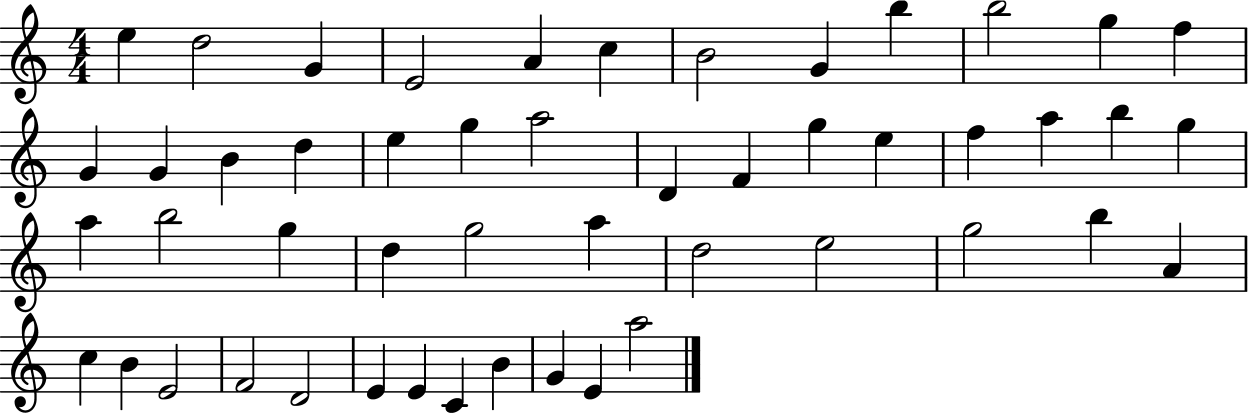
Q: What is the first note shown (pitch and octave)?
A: E5